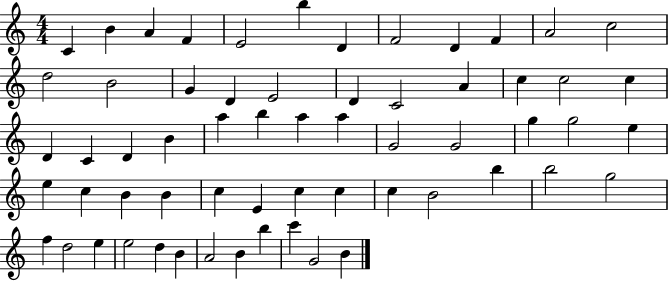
C4/q B4/q A4/q F4/q E4/h B5/q D4/q F4/h D4/q F4/q A4/h C5/h D5/h B4/h G4/q D4/q E4/h D4/q C4/h A4/q C5/q C5/h C5/q D4/q C4/q D4/q B4/q A5/q B5/q A5/q A5/q G4/h G4/h G5/q G5/h E5/q E5/q C5/q B4/q B4/q C5/q E4/q C5/q C5/q C5/q B4/h B5/q B5/h G5/h F5/q D5/h E5/q E5/h D5/q B4/q A4/h B4/q B5/q C6/q G4/h B4/q